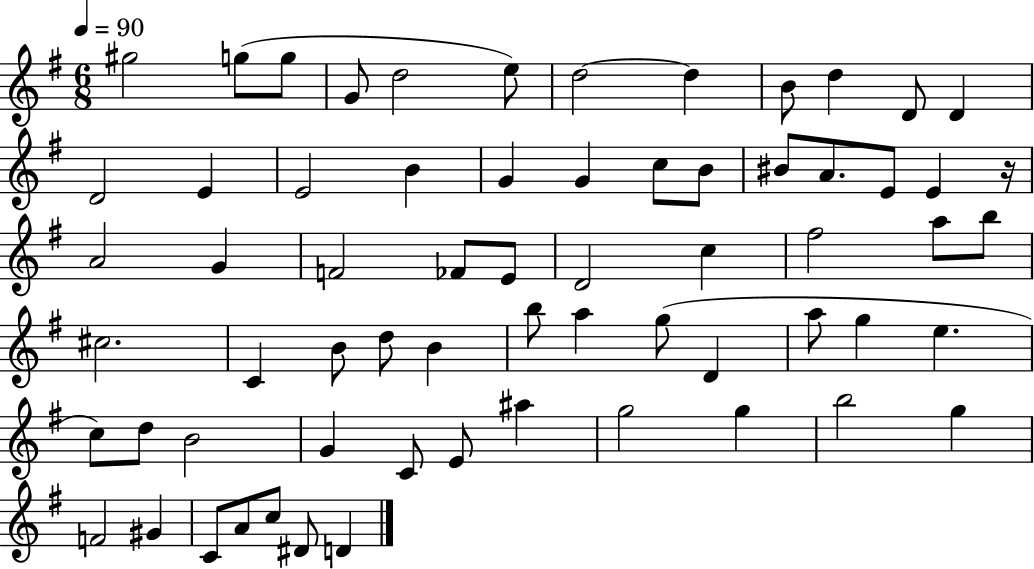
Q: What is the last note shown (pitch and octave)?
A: D4